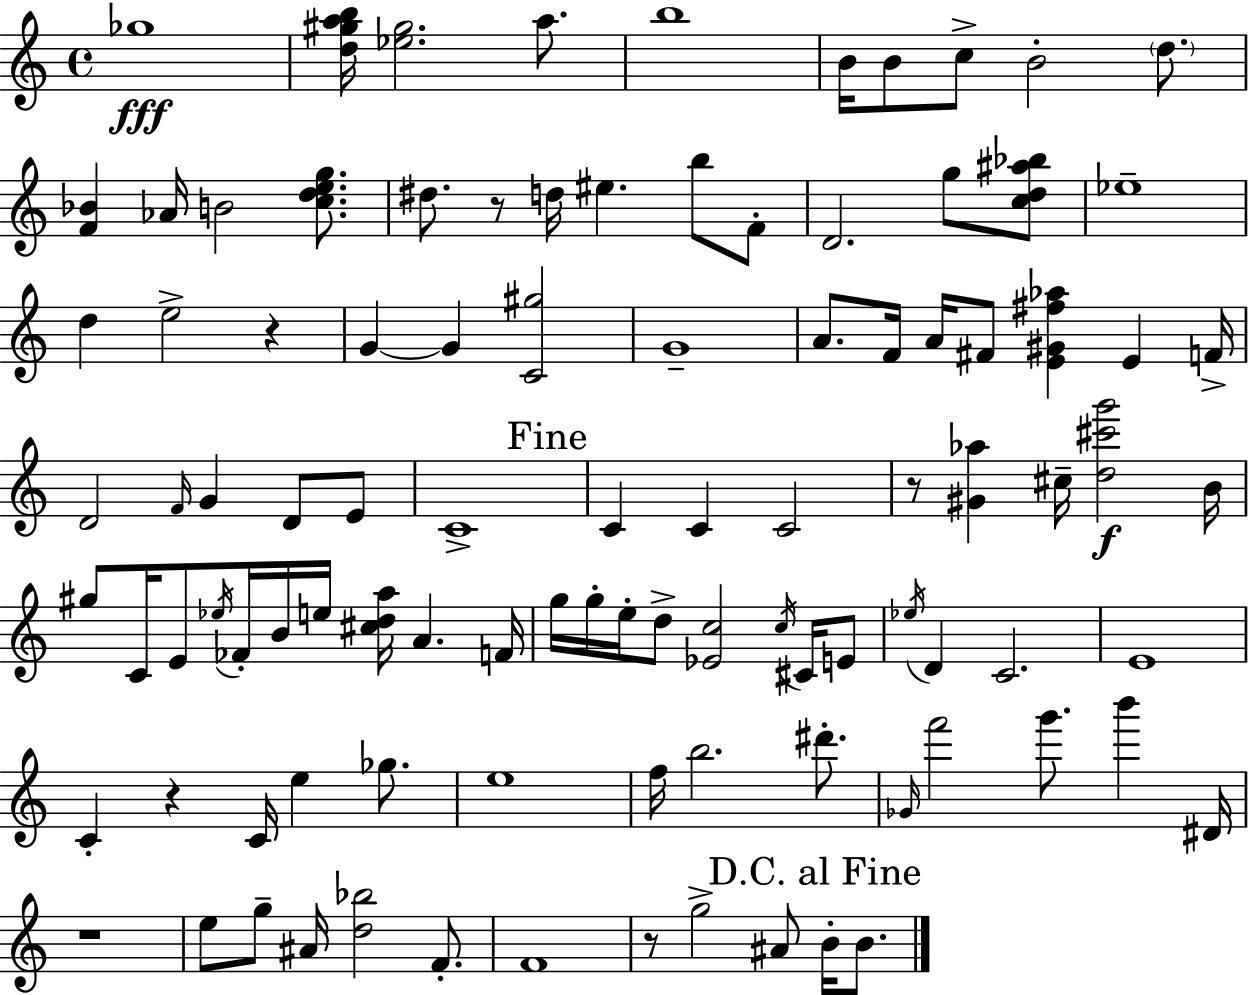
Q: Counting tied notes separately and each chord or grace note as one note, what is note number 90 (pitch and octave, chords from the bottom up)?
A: F4